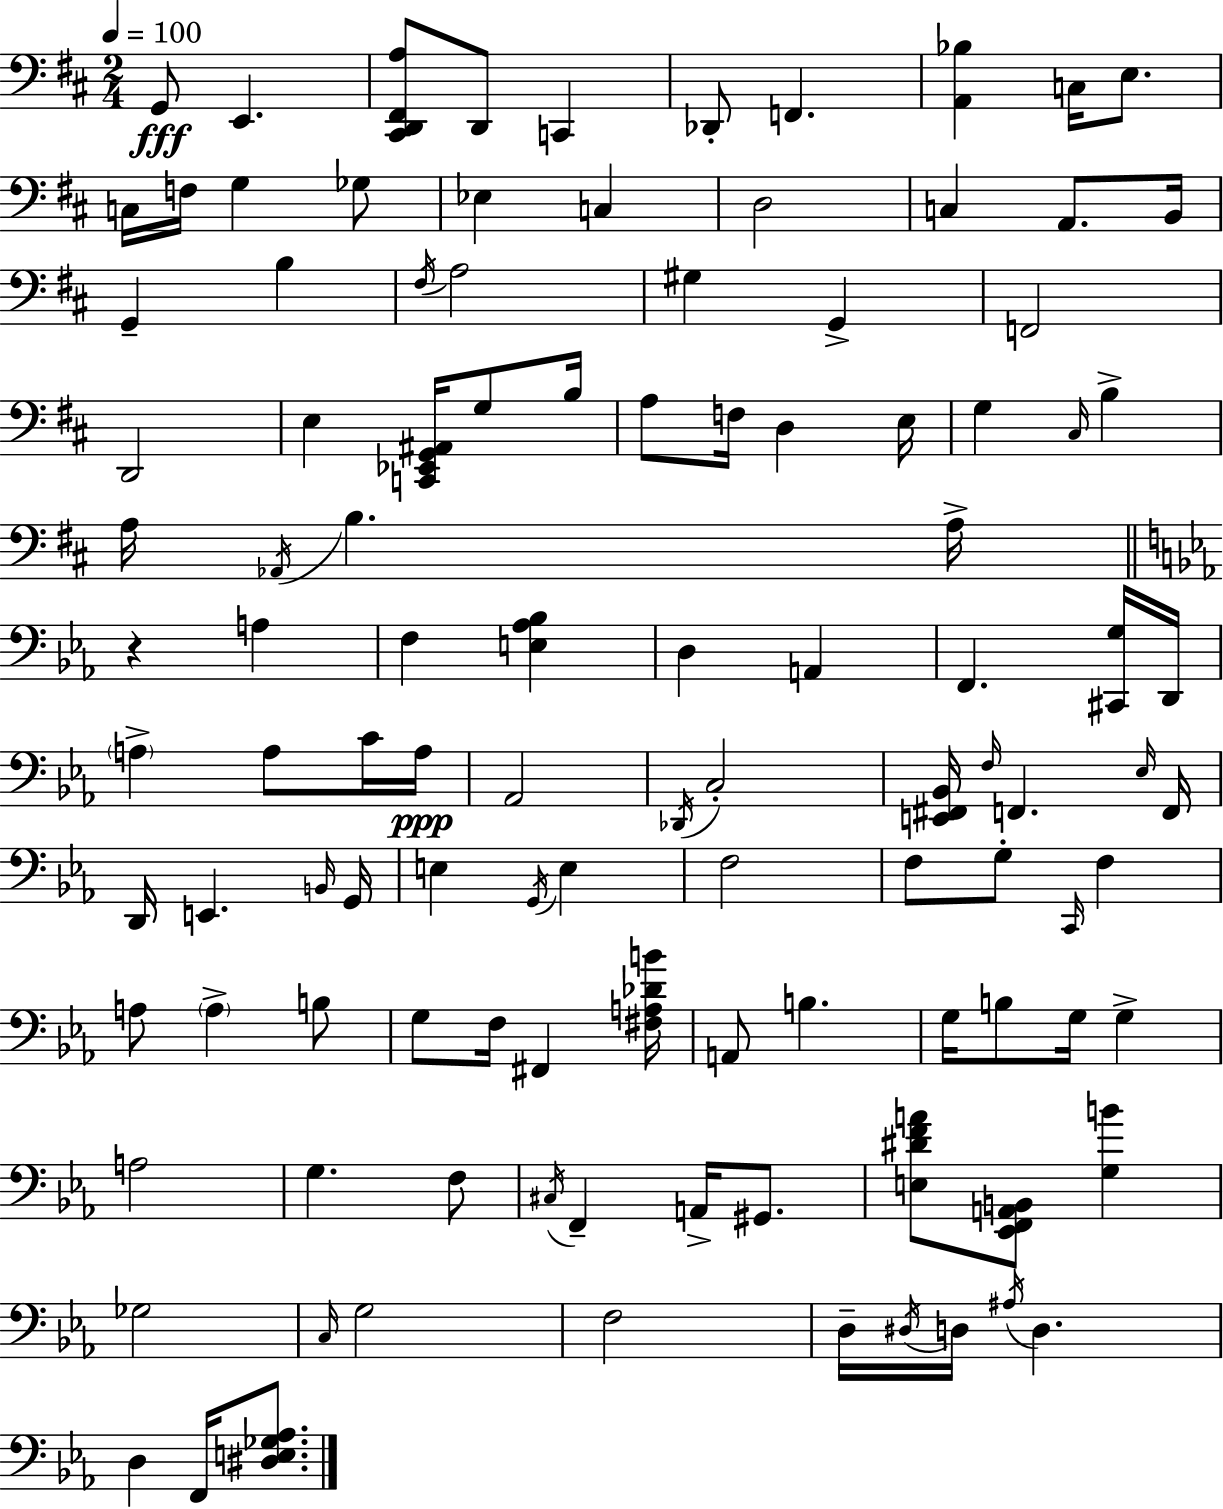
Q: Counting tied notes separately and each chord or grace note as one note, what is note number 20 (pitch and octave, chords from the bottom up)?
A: B2